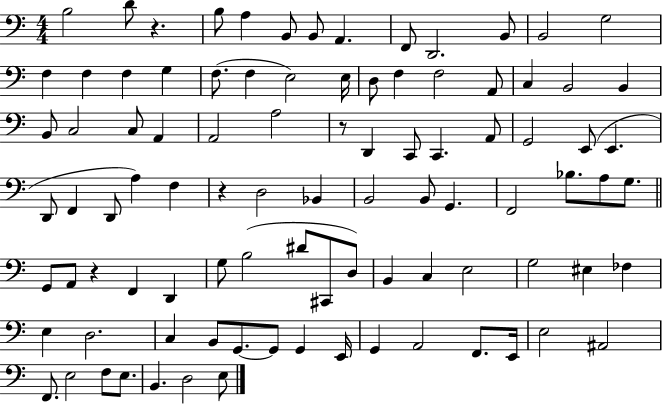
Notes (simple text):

B3/h D4/e R/q. B3/e A3/q B2/e B2/e A2/q. F2/e D2/h. B2/e B2/h G3/h F3/q F3/q F3/q G3/q F3/e. F3/q E3/h E3/s D3/e F3/q F3/h A2/e C3/q B2/h B2/q B2/e C3/h C3/e A2/q A2/h A3/h R/e D2/q C2/e C2/q. A2/e G2/h E2/e E2/q. D2/e F2/q D2/e A3/q F3/q R/q D3/h Bb2/q B2/h B2/e G2/q. F2/h Bb3/e. A3/e G3/e. G2/e A2/e R/q F2/q D2/q G3/e B3/h D#4/e C#2/e D3/e B2/q C3/q E3/h G3/h E#3/q Fb3/q E3/q D3/h. C3/q B2/e G2/e. G2/e G2/q E2/s G2/q A2/h F2/e. E2/s E3/h A#2/h F2/e. E3/h F3/e E3/e. B2/q. D3/h E3/e